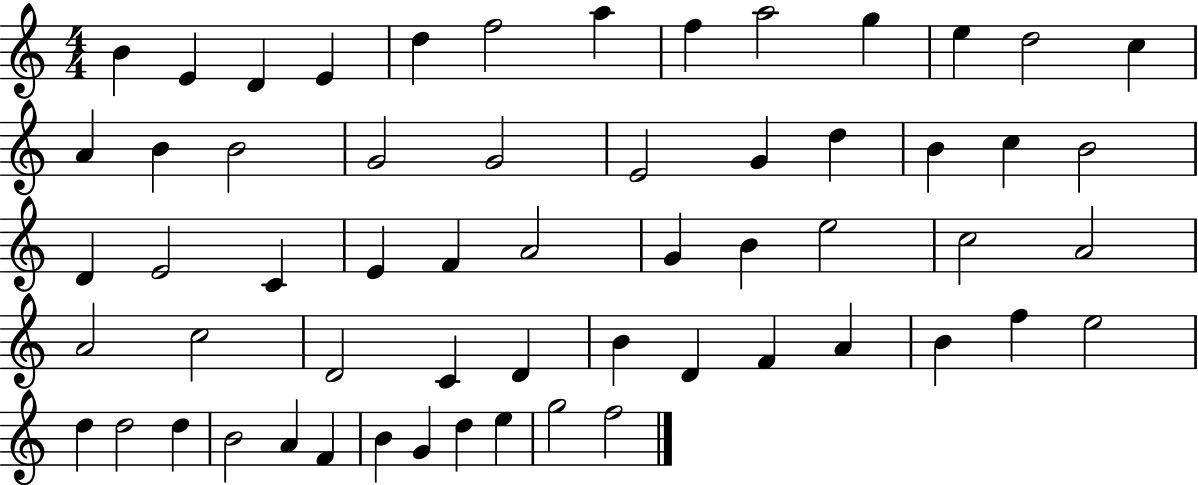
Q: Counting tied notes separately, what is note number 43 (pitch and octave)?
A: F4